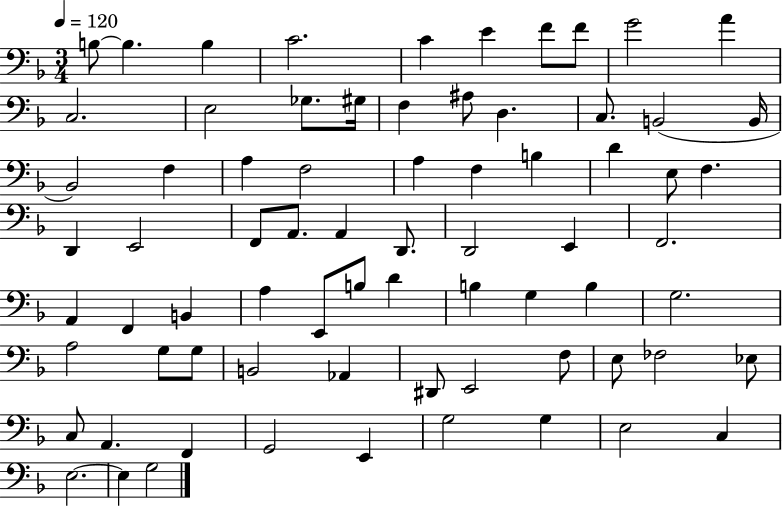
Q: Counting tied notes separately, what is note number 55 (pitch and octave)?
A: Ab2